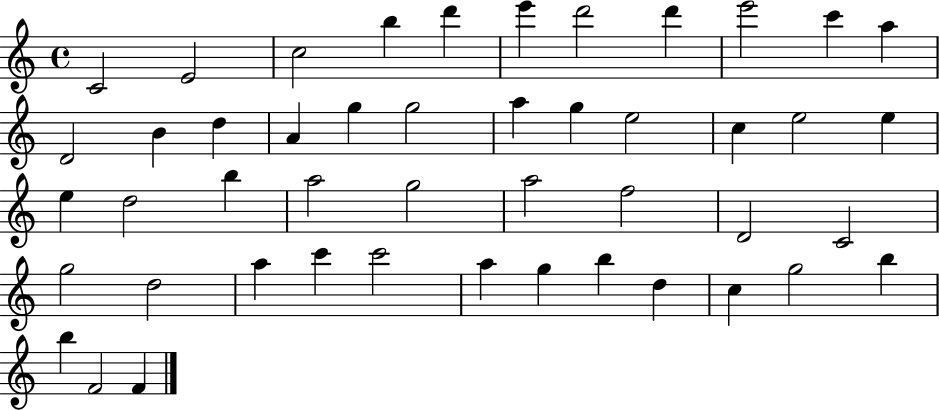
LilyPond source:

{
  \clef treble
  \time 4/4
  \defaultTimeSignature
  \key c \major
  c'2 e'2 | c''2 b''4 d'''4 | e'''4 d'''2 d'''4 | e'''2 c'''4 a''4 | \break d'2 b'4 d''4 | a'4 g''4 g''2 | a''4 g''4 e''2 | c''4 e''2 e''4 | \break e''4 d''2 b''4 | a''2 g''2 | a''2 f''2 | d'2 c'2 | \break g''2 d''2 | a''4 c'''4 c'''2 | a''4 g''4 b''4 d''4 | c''4 g''2 b''4 | \break b''4 f'2 f'4 | \bar "|."
}